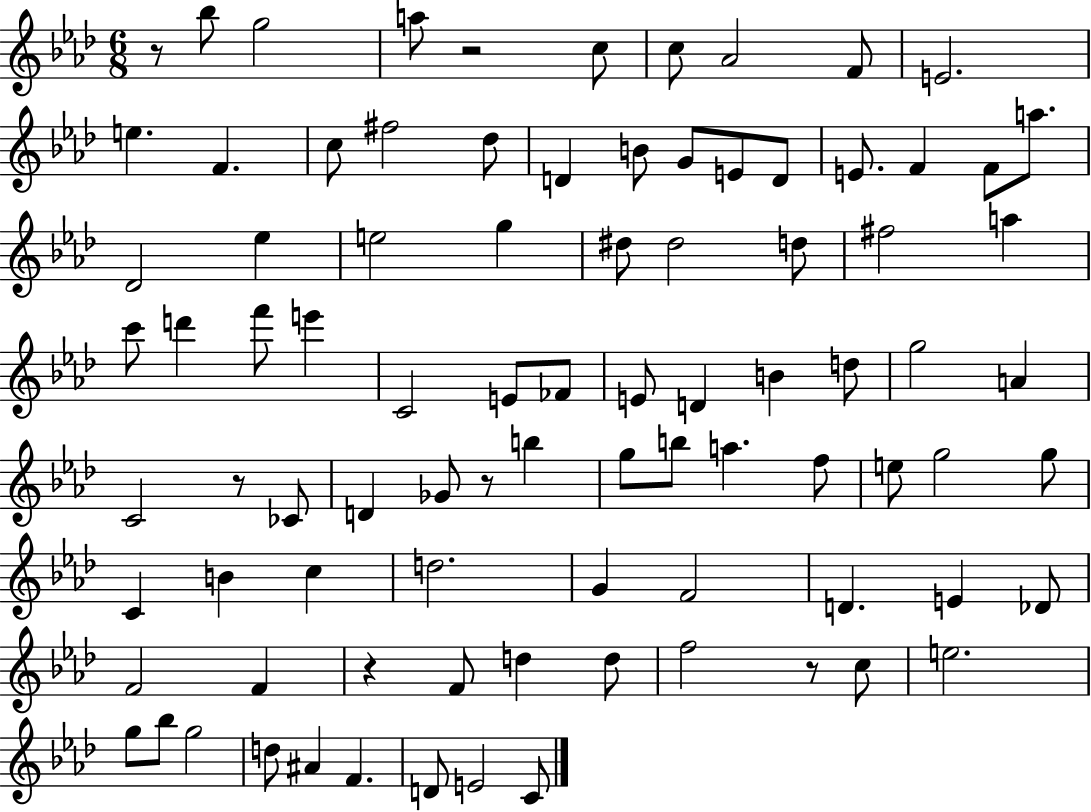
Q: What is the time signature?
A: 6/8